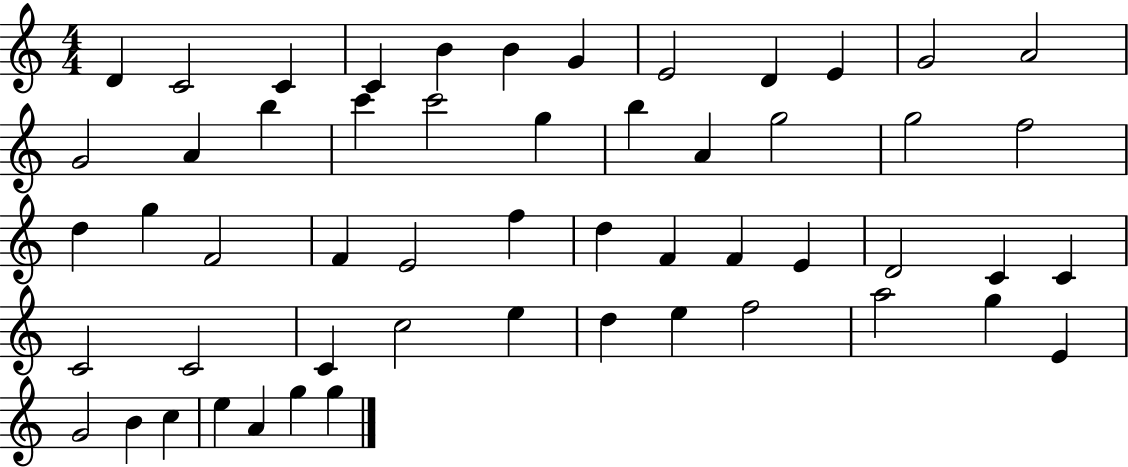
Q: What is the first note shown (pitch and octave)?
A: D4